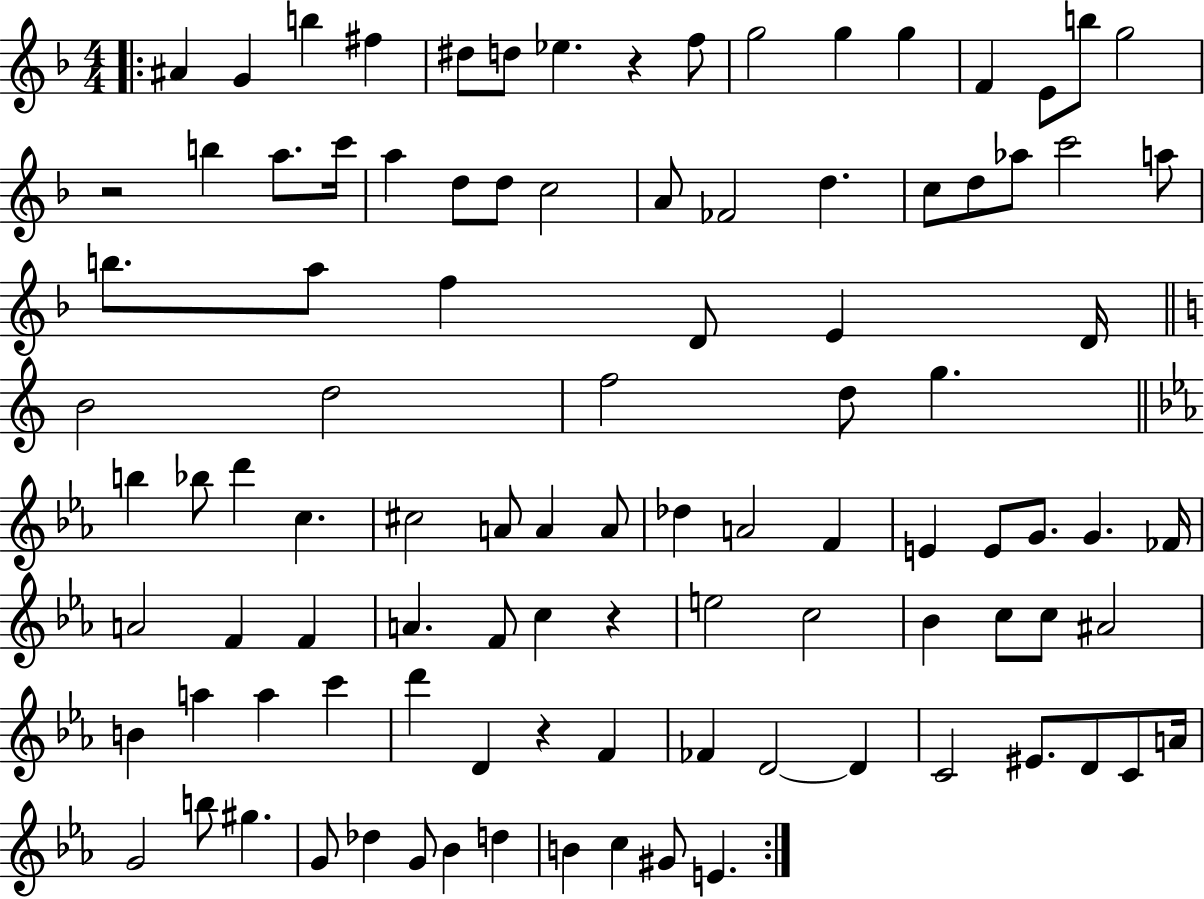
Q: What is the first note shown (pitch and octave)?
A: A#4